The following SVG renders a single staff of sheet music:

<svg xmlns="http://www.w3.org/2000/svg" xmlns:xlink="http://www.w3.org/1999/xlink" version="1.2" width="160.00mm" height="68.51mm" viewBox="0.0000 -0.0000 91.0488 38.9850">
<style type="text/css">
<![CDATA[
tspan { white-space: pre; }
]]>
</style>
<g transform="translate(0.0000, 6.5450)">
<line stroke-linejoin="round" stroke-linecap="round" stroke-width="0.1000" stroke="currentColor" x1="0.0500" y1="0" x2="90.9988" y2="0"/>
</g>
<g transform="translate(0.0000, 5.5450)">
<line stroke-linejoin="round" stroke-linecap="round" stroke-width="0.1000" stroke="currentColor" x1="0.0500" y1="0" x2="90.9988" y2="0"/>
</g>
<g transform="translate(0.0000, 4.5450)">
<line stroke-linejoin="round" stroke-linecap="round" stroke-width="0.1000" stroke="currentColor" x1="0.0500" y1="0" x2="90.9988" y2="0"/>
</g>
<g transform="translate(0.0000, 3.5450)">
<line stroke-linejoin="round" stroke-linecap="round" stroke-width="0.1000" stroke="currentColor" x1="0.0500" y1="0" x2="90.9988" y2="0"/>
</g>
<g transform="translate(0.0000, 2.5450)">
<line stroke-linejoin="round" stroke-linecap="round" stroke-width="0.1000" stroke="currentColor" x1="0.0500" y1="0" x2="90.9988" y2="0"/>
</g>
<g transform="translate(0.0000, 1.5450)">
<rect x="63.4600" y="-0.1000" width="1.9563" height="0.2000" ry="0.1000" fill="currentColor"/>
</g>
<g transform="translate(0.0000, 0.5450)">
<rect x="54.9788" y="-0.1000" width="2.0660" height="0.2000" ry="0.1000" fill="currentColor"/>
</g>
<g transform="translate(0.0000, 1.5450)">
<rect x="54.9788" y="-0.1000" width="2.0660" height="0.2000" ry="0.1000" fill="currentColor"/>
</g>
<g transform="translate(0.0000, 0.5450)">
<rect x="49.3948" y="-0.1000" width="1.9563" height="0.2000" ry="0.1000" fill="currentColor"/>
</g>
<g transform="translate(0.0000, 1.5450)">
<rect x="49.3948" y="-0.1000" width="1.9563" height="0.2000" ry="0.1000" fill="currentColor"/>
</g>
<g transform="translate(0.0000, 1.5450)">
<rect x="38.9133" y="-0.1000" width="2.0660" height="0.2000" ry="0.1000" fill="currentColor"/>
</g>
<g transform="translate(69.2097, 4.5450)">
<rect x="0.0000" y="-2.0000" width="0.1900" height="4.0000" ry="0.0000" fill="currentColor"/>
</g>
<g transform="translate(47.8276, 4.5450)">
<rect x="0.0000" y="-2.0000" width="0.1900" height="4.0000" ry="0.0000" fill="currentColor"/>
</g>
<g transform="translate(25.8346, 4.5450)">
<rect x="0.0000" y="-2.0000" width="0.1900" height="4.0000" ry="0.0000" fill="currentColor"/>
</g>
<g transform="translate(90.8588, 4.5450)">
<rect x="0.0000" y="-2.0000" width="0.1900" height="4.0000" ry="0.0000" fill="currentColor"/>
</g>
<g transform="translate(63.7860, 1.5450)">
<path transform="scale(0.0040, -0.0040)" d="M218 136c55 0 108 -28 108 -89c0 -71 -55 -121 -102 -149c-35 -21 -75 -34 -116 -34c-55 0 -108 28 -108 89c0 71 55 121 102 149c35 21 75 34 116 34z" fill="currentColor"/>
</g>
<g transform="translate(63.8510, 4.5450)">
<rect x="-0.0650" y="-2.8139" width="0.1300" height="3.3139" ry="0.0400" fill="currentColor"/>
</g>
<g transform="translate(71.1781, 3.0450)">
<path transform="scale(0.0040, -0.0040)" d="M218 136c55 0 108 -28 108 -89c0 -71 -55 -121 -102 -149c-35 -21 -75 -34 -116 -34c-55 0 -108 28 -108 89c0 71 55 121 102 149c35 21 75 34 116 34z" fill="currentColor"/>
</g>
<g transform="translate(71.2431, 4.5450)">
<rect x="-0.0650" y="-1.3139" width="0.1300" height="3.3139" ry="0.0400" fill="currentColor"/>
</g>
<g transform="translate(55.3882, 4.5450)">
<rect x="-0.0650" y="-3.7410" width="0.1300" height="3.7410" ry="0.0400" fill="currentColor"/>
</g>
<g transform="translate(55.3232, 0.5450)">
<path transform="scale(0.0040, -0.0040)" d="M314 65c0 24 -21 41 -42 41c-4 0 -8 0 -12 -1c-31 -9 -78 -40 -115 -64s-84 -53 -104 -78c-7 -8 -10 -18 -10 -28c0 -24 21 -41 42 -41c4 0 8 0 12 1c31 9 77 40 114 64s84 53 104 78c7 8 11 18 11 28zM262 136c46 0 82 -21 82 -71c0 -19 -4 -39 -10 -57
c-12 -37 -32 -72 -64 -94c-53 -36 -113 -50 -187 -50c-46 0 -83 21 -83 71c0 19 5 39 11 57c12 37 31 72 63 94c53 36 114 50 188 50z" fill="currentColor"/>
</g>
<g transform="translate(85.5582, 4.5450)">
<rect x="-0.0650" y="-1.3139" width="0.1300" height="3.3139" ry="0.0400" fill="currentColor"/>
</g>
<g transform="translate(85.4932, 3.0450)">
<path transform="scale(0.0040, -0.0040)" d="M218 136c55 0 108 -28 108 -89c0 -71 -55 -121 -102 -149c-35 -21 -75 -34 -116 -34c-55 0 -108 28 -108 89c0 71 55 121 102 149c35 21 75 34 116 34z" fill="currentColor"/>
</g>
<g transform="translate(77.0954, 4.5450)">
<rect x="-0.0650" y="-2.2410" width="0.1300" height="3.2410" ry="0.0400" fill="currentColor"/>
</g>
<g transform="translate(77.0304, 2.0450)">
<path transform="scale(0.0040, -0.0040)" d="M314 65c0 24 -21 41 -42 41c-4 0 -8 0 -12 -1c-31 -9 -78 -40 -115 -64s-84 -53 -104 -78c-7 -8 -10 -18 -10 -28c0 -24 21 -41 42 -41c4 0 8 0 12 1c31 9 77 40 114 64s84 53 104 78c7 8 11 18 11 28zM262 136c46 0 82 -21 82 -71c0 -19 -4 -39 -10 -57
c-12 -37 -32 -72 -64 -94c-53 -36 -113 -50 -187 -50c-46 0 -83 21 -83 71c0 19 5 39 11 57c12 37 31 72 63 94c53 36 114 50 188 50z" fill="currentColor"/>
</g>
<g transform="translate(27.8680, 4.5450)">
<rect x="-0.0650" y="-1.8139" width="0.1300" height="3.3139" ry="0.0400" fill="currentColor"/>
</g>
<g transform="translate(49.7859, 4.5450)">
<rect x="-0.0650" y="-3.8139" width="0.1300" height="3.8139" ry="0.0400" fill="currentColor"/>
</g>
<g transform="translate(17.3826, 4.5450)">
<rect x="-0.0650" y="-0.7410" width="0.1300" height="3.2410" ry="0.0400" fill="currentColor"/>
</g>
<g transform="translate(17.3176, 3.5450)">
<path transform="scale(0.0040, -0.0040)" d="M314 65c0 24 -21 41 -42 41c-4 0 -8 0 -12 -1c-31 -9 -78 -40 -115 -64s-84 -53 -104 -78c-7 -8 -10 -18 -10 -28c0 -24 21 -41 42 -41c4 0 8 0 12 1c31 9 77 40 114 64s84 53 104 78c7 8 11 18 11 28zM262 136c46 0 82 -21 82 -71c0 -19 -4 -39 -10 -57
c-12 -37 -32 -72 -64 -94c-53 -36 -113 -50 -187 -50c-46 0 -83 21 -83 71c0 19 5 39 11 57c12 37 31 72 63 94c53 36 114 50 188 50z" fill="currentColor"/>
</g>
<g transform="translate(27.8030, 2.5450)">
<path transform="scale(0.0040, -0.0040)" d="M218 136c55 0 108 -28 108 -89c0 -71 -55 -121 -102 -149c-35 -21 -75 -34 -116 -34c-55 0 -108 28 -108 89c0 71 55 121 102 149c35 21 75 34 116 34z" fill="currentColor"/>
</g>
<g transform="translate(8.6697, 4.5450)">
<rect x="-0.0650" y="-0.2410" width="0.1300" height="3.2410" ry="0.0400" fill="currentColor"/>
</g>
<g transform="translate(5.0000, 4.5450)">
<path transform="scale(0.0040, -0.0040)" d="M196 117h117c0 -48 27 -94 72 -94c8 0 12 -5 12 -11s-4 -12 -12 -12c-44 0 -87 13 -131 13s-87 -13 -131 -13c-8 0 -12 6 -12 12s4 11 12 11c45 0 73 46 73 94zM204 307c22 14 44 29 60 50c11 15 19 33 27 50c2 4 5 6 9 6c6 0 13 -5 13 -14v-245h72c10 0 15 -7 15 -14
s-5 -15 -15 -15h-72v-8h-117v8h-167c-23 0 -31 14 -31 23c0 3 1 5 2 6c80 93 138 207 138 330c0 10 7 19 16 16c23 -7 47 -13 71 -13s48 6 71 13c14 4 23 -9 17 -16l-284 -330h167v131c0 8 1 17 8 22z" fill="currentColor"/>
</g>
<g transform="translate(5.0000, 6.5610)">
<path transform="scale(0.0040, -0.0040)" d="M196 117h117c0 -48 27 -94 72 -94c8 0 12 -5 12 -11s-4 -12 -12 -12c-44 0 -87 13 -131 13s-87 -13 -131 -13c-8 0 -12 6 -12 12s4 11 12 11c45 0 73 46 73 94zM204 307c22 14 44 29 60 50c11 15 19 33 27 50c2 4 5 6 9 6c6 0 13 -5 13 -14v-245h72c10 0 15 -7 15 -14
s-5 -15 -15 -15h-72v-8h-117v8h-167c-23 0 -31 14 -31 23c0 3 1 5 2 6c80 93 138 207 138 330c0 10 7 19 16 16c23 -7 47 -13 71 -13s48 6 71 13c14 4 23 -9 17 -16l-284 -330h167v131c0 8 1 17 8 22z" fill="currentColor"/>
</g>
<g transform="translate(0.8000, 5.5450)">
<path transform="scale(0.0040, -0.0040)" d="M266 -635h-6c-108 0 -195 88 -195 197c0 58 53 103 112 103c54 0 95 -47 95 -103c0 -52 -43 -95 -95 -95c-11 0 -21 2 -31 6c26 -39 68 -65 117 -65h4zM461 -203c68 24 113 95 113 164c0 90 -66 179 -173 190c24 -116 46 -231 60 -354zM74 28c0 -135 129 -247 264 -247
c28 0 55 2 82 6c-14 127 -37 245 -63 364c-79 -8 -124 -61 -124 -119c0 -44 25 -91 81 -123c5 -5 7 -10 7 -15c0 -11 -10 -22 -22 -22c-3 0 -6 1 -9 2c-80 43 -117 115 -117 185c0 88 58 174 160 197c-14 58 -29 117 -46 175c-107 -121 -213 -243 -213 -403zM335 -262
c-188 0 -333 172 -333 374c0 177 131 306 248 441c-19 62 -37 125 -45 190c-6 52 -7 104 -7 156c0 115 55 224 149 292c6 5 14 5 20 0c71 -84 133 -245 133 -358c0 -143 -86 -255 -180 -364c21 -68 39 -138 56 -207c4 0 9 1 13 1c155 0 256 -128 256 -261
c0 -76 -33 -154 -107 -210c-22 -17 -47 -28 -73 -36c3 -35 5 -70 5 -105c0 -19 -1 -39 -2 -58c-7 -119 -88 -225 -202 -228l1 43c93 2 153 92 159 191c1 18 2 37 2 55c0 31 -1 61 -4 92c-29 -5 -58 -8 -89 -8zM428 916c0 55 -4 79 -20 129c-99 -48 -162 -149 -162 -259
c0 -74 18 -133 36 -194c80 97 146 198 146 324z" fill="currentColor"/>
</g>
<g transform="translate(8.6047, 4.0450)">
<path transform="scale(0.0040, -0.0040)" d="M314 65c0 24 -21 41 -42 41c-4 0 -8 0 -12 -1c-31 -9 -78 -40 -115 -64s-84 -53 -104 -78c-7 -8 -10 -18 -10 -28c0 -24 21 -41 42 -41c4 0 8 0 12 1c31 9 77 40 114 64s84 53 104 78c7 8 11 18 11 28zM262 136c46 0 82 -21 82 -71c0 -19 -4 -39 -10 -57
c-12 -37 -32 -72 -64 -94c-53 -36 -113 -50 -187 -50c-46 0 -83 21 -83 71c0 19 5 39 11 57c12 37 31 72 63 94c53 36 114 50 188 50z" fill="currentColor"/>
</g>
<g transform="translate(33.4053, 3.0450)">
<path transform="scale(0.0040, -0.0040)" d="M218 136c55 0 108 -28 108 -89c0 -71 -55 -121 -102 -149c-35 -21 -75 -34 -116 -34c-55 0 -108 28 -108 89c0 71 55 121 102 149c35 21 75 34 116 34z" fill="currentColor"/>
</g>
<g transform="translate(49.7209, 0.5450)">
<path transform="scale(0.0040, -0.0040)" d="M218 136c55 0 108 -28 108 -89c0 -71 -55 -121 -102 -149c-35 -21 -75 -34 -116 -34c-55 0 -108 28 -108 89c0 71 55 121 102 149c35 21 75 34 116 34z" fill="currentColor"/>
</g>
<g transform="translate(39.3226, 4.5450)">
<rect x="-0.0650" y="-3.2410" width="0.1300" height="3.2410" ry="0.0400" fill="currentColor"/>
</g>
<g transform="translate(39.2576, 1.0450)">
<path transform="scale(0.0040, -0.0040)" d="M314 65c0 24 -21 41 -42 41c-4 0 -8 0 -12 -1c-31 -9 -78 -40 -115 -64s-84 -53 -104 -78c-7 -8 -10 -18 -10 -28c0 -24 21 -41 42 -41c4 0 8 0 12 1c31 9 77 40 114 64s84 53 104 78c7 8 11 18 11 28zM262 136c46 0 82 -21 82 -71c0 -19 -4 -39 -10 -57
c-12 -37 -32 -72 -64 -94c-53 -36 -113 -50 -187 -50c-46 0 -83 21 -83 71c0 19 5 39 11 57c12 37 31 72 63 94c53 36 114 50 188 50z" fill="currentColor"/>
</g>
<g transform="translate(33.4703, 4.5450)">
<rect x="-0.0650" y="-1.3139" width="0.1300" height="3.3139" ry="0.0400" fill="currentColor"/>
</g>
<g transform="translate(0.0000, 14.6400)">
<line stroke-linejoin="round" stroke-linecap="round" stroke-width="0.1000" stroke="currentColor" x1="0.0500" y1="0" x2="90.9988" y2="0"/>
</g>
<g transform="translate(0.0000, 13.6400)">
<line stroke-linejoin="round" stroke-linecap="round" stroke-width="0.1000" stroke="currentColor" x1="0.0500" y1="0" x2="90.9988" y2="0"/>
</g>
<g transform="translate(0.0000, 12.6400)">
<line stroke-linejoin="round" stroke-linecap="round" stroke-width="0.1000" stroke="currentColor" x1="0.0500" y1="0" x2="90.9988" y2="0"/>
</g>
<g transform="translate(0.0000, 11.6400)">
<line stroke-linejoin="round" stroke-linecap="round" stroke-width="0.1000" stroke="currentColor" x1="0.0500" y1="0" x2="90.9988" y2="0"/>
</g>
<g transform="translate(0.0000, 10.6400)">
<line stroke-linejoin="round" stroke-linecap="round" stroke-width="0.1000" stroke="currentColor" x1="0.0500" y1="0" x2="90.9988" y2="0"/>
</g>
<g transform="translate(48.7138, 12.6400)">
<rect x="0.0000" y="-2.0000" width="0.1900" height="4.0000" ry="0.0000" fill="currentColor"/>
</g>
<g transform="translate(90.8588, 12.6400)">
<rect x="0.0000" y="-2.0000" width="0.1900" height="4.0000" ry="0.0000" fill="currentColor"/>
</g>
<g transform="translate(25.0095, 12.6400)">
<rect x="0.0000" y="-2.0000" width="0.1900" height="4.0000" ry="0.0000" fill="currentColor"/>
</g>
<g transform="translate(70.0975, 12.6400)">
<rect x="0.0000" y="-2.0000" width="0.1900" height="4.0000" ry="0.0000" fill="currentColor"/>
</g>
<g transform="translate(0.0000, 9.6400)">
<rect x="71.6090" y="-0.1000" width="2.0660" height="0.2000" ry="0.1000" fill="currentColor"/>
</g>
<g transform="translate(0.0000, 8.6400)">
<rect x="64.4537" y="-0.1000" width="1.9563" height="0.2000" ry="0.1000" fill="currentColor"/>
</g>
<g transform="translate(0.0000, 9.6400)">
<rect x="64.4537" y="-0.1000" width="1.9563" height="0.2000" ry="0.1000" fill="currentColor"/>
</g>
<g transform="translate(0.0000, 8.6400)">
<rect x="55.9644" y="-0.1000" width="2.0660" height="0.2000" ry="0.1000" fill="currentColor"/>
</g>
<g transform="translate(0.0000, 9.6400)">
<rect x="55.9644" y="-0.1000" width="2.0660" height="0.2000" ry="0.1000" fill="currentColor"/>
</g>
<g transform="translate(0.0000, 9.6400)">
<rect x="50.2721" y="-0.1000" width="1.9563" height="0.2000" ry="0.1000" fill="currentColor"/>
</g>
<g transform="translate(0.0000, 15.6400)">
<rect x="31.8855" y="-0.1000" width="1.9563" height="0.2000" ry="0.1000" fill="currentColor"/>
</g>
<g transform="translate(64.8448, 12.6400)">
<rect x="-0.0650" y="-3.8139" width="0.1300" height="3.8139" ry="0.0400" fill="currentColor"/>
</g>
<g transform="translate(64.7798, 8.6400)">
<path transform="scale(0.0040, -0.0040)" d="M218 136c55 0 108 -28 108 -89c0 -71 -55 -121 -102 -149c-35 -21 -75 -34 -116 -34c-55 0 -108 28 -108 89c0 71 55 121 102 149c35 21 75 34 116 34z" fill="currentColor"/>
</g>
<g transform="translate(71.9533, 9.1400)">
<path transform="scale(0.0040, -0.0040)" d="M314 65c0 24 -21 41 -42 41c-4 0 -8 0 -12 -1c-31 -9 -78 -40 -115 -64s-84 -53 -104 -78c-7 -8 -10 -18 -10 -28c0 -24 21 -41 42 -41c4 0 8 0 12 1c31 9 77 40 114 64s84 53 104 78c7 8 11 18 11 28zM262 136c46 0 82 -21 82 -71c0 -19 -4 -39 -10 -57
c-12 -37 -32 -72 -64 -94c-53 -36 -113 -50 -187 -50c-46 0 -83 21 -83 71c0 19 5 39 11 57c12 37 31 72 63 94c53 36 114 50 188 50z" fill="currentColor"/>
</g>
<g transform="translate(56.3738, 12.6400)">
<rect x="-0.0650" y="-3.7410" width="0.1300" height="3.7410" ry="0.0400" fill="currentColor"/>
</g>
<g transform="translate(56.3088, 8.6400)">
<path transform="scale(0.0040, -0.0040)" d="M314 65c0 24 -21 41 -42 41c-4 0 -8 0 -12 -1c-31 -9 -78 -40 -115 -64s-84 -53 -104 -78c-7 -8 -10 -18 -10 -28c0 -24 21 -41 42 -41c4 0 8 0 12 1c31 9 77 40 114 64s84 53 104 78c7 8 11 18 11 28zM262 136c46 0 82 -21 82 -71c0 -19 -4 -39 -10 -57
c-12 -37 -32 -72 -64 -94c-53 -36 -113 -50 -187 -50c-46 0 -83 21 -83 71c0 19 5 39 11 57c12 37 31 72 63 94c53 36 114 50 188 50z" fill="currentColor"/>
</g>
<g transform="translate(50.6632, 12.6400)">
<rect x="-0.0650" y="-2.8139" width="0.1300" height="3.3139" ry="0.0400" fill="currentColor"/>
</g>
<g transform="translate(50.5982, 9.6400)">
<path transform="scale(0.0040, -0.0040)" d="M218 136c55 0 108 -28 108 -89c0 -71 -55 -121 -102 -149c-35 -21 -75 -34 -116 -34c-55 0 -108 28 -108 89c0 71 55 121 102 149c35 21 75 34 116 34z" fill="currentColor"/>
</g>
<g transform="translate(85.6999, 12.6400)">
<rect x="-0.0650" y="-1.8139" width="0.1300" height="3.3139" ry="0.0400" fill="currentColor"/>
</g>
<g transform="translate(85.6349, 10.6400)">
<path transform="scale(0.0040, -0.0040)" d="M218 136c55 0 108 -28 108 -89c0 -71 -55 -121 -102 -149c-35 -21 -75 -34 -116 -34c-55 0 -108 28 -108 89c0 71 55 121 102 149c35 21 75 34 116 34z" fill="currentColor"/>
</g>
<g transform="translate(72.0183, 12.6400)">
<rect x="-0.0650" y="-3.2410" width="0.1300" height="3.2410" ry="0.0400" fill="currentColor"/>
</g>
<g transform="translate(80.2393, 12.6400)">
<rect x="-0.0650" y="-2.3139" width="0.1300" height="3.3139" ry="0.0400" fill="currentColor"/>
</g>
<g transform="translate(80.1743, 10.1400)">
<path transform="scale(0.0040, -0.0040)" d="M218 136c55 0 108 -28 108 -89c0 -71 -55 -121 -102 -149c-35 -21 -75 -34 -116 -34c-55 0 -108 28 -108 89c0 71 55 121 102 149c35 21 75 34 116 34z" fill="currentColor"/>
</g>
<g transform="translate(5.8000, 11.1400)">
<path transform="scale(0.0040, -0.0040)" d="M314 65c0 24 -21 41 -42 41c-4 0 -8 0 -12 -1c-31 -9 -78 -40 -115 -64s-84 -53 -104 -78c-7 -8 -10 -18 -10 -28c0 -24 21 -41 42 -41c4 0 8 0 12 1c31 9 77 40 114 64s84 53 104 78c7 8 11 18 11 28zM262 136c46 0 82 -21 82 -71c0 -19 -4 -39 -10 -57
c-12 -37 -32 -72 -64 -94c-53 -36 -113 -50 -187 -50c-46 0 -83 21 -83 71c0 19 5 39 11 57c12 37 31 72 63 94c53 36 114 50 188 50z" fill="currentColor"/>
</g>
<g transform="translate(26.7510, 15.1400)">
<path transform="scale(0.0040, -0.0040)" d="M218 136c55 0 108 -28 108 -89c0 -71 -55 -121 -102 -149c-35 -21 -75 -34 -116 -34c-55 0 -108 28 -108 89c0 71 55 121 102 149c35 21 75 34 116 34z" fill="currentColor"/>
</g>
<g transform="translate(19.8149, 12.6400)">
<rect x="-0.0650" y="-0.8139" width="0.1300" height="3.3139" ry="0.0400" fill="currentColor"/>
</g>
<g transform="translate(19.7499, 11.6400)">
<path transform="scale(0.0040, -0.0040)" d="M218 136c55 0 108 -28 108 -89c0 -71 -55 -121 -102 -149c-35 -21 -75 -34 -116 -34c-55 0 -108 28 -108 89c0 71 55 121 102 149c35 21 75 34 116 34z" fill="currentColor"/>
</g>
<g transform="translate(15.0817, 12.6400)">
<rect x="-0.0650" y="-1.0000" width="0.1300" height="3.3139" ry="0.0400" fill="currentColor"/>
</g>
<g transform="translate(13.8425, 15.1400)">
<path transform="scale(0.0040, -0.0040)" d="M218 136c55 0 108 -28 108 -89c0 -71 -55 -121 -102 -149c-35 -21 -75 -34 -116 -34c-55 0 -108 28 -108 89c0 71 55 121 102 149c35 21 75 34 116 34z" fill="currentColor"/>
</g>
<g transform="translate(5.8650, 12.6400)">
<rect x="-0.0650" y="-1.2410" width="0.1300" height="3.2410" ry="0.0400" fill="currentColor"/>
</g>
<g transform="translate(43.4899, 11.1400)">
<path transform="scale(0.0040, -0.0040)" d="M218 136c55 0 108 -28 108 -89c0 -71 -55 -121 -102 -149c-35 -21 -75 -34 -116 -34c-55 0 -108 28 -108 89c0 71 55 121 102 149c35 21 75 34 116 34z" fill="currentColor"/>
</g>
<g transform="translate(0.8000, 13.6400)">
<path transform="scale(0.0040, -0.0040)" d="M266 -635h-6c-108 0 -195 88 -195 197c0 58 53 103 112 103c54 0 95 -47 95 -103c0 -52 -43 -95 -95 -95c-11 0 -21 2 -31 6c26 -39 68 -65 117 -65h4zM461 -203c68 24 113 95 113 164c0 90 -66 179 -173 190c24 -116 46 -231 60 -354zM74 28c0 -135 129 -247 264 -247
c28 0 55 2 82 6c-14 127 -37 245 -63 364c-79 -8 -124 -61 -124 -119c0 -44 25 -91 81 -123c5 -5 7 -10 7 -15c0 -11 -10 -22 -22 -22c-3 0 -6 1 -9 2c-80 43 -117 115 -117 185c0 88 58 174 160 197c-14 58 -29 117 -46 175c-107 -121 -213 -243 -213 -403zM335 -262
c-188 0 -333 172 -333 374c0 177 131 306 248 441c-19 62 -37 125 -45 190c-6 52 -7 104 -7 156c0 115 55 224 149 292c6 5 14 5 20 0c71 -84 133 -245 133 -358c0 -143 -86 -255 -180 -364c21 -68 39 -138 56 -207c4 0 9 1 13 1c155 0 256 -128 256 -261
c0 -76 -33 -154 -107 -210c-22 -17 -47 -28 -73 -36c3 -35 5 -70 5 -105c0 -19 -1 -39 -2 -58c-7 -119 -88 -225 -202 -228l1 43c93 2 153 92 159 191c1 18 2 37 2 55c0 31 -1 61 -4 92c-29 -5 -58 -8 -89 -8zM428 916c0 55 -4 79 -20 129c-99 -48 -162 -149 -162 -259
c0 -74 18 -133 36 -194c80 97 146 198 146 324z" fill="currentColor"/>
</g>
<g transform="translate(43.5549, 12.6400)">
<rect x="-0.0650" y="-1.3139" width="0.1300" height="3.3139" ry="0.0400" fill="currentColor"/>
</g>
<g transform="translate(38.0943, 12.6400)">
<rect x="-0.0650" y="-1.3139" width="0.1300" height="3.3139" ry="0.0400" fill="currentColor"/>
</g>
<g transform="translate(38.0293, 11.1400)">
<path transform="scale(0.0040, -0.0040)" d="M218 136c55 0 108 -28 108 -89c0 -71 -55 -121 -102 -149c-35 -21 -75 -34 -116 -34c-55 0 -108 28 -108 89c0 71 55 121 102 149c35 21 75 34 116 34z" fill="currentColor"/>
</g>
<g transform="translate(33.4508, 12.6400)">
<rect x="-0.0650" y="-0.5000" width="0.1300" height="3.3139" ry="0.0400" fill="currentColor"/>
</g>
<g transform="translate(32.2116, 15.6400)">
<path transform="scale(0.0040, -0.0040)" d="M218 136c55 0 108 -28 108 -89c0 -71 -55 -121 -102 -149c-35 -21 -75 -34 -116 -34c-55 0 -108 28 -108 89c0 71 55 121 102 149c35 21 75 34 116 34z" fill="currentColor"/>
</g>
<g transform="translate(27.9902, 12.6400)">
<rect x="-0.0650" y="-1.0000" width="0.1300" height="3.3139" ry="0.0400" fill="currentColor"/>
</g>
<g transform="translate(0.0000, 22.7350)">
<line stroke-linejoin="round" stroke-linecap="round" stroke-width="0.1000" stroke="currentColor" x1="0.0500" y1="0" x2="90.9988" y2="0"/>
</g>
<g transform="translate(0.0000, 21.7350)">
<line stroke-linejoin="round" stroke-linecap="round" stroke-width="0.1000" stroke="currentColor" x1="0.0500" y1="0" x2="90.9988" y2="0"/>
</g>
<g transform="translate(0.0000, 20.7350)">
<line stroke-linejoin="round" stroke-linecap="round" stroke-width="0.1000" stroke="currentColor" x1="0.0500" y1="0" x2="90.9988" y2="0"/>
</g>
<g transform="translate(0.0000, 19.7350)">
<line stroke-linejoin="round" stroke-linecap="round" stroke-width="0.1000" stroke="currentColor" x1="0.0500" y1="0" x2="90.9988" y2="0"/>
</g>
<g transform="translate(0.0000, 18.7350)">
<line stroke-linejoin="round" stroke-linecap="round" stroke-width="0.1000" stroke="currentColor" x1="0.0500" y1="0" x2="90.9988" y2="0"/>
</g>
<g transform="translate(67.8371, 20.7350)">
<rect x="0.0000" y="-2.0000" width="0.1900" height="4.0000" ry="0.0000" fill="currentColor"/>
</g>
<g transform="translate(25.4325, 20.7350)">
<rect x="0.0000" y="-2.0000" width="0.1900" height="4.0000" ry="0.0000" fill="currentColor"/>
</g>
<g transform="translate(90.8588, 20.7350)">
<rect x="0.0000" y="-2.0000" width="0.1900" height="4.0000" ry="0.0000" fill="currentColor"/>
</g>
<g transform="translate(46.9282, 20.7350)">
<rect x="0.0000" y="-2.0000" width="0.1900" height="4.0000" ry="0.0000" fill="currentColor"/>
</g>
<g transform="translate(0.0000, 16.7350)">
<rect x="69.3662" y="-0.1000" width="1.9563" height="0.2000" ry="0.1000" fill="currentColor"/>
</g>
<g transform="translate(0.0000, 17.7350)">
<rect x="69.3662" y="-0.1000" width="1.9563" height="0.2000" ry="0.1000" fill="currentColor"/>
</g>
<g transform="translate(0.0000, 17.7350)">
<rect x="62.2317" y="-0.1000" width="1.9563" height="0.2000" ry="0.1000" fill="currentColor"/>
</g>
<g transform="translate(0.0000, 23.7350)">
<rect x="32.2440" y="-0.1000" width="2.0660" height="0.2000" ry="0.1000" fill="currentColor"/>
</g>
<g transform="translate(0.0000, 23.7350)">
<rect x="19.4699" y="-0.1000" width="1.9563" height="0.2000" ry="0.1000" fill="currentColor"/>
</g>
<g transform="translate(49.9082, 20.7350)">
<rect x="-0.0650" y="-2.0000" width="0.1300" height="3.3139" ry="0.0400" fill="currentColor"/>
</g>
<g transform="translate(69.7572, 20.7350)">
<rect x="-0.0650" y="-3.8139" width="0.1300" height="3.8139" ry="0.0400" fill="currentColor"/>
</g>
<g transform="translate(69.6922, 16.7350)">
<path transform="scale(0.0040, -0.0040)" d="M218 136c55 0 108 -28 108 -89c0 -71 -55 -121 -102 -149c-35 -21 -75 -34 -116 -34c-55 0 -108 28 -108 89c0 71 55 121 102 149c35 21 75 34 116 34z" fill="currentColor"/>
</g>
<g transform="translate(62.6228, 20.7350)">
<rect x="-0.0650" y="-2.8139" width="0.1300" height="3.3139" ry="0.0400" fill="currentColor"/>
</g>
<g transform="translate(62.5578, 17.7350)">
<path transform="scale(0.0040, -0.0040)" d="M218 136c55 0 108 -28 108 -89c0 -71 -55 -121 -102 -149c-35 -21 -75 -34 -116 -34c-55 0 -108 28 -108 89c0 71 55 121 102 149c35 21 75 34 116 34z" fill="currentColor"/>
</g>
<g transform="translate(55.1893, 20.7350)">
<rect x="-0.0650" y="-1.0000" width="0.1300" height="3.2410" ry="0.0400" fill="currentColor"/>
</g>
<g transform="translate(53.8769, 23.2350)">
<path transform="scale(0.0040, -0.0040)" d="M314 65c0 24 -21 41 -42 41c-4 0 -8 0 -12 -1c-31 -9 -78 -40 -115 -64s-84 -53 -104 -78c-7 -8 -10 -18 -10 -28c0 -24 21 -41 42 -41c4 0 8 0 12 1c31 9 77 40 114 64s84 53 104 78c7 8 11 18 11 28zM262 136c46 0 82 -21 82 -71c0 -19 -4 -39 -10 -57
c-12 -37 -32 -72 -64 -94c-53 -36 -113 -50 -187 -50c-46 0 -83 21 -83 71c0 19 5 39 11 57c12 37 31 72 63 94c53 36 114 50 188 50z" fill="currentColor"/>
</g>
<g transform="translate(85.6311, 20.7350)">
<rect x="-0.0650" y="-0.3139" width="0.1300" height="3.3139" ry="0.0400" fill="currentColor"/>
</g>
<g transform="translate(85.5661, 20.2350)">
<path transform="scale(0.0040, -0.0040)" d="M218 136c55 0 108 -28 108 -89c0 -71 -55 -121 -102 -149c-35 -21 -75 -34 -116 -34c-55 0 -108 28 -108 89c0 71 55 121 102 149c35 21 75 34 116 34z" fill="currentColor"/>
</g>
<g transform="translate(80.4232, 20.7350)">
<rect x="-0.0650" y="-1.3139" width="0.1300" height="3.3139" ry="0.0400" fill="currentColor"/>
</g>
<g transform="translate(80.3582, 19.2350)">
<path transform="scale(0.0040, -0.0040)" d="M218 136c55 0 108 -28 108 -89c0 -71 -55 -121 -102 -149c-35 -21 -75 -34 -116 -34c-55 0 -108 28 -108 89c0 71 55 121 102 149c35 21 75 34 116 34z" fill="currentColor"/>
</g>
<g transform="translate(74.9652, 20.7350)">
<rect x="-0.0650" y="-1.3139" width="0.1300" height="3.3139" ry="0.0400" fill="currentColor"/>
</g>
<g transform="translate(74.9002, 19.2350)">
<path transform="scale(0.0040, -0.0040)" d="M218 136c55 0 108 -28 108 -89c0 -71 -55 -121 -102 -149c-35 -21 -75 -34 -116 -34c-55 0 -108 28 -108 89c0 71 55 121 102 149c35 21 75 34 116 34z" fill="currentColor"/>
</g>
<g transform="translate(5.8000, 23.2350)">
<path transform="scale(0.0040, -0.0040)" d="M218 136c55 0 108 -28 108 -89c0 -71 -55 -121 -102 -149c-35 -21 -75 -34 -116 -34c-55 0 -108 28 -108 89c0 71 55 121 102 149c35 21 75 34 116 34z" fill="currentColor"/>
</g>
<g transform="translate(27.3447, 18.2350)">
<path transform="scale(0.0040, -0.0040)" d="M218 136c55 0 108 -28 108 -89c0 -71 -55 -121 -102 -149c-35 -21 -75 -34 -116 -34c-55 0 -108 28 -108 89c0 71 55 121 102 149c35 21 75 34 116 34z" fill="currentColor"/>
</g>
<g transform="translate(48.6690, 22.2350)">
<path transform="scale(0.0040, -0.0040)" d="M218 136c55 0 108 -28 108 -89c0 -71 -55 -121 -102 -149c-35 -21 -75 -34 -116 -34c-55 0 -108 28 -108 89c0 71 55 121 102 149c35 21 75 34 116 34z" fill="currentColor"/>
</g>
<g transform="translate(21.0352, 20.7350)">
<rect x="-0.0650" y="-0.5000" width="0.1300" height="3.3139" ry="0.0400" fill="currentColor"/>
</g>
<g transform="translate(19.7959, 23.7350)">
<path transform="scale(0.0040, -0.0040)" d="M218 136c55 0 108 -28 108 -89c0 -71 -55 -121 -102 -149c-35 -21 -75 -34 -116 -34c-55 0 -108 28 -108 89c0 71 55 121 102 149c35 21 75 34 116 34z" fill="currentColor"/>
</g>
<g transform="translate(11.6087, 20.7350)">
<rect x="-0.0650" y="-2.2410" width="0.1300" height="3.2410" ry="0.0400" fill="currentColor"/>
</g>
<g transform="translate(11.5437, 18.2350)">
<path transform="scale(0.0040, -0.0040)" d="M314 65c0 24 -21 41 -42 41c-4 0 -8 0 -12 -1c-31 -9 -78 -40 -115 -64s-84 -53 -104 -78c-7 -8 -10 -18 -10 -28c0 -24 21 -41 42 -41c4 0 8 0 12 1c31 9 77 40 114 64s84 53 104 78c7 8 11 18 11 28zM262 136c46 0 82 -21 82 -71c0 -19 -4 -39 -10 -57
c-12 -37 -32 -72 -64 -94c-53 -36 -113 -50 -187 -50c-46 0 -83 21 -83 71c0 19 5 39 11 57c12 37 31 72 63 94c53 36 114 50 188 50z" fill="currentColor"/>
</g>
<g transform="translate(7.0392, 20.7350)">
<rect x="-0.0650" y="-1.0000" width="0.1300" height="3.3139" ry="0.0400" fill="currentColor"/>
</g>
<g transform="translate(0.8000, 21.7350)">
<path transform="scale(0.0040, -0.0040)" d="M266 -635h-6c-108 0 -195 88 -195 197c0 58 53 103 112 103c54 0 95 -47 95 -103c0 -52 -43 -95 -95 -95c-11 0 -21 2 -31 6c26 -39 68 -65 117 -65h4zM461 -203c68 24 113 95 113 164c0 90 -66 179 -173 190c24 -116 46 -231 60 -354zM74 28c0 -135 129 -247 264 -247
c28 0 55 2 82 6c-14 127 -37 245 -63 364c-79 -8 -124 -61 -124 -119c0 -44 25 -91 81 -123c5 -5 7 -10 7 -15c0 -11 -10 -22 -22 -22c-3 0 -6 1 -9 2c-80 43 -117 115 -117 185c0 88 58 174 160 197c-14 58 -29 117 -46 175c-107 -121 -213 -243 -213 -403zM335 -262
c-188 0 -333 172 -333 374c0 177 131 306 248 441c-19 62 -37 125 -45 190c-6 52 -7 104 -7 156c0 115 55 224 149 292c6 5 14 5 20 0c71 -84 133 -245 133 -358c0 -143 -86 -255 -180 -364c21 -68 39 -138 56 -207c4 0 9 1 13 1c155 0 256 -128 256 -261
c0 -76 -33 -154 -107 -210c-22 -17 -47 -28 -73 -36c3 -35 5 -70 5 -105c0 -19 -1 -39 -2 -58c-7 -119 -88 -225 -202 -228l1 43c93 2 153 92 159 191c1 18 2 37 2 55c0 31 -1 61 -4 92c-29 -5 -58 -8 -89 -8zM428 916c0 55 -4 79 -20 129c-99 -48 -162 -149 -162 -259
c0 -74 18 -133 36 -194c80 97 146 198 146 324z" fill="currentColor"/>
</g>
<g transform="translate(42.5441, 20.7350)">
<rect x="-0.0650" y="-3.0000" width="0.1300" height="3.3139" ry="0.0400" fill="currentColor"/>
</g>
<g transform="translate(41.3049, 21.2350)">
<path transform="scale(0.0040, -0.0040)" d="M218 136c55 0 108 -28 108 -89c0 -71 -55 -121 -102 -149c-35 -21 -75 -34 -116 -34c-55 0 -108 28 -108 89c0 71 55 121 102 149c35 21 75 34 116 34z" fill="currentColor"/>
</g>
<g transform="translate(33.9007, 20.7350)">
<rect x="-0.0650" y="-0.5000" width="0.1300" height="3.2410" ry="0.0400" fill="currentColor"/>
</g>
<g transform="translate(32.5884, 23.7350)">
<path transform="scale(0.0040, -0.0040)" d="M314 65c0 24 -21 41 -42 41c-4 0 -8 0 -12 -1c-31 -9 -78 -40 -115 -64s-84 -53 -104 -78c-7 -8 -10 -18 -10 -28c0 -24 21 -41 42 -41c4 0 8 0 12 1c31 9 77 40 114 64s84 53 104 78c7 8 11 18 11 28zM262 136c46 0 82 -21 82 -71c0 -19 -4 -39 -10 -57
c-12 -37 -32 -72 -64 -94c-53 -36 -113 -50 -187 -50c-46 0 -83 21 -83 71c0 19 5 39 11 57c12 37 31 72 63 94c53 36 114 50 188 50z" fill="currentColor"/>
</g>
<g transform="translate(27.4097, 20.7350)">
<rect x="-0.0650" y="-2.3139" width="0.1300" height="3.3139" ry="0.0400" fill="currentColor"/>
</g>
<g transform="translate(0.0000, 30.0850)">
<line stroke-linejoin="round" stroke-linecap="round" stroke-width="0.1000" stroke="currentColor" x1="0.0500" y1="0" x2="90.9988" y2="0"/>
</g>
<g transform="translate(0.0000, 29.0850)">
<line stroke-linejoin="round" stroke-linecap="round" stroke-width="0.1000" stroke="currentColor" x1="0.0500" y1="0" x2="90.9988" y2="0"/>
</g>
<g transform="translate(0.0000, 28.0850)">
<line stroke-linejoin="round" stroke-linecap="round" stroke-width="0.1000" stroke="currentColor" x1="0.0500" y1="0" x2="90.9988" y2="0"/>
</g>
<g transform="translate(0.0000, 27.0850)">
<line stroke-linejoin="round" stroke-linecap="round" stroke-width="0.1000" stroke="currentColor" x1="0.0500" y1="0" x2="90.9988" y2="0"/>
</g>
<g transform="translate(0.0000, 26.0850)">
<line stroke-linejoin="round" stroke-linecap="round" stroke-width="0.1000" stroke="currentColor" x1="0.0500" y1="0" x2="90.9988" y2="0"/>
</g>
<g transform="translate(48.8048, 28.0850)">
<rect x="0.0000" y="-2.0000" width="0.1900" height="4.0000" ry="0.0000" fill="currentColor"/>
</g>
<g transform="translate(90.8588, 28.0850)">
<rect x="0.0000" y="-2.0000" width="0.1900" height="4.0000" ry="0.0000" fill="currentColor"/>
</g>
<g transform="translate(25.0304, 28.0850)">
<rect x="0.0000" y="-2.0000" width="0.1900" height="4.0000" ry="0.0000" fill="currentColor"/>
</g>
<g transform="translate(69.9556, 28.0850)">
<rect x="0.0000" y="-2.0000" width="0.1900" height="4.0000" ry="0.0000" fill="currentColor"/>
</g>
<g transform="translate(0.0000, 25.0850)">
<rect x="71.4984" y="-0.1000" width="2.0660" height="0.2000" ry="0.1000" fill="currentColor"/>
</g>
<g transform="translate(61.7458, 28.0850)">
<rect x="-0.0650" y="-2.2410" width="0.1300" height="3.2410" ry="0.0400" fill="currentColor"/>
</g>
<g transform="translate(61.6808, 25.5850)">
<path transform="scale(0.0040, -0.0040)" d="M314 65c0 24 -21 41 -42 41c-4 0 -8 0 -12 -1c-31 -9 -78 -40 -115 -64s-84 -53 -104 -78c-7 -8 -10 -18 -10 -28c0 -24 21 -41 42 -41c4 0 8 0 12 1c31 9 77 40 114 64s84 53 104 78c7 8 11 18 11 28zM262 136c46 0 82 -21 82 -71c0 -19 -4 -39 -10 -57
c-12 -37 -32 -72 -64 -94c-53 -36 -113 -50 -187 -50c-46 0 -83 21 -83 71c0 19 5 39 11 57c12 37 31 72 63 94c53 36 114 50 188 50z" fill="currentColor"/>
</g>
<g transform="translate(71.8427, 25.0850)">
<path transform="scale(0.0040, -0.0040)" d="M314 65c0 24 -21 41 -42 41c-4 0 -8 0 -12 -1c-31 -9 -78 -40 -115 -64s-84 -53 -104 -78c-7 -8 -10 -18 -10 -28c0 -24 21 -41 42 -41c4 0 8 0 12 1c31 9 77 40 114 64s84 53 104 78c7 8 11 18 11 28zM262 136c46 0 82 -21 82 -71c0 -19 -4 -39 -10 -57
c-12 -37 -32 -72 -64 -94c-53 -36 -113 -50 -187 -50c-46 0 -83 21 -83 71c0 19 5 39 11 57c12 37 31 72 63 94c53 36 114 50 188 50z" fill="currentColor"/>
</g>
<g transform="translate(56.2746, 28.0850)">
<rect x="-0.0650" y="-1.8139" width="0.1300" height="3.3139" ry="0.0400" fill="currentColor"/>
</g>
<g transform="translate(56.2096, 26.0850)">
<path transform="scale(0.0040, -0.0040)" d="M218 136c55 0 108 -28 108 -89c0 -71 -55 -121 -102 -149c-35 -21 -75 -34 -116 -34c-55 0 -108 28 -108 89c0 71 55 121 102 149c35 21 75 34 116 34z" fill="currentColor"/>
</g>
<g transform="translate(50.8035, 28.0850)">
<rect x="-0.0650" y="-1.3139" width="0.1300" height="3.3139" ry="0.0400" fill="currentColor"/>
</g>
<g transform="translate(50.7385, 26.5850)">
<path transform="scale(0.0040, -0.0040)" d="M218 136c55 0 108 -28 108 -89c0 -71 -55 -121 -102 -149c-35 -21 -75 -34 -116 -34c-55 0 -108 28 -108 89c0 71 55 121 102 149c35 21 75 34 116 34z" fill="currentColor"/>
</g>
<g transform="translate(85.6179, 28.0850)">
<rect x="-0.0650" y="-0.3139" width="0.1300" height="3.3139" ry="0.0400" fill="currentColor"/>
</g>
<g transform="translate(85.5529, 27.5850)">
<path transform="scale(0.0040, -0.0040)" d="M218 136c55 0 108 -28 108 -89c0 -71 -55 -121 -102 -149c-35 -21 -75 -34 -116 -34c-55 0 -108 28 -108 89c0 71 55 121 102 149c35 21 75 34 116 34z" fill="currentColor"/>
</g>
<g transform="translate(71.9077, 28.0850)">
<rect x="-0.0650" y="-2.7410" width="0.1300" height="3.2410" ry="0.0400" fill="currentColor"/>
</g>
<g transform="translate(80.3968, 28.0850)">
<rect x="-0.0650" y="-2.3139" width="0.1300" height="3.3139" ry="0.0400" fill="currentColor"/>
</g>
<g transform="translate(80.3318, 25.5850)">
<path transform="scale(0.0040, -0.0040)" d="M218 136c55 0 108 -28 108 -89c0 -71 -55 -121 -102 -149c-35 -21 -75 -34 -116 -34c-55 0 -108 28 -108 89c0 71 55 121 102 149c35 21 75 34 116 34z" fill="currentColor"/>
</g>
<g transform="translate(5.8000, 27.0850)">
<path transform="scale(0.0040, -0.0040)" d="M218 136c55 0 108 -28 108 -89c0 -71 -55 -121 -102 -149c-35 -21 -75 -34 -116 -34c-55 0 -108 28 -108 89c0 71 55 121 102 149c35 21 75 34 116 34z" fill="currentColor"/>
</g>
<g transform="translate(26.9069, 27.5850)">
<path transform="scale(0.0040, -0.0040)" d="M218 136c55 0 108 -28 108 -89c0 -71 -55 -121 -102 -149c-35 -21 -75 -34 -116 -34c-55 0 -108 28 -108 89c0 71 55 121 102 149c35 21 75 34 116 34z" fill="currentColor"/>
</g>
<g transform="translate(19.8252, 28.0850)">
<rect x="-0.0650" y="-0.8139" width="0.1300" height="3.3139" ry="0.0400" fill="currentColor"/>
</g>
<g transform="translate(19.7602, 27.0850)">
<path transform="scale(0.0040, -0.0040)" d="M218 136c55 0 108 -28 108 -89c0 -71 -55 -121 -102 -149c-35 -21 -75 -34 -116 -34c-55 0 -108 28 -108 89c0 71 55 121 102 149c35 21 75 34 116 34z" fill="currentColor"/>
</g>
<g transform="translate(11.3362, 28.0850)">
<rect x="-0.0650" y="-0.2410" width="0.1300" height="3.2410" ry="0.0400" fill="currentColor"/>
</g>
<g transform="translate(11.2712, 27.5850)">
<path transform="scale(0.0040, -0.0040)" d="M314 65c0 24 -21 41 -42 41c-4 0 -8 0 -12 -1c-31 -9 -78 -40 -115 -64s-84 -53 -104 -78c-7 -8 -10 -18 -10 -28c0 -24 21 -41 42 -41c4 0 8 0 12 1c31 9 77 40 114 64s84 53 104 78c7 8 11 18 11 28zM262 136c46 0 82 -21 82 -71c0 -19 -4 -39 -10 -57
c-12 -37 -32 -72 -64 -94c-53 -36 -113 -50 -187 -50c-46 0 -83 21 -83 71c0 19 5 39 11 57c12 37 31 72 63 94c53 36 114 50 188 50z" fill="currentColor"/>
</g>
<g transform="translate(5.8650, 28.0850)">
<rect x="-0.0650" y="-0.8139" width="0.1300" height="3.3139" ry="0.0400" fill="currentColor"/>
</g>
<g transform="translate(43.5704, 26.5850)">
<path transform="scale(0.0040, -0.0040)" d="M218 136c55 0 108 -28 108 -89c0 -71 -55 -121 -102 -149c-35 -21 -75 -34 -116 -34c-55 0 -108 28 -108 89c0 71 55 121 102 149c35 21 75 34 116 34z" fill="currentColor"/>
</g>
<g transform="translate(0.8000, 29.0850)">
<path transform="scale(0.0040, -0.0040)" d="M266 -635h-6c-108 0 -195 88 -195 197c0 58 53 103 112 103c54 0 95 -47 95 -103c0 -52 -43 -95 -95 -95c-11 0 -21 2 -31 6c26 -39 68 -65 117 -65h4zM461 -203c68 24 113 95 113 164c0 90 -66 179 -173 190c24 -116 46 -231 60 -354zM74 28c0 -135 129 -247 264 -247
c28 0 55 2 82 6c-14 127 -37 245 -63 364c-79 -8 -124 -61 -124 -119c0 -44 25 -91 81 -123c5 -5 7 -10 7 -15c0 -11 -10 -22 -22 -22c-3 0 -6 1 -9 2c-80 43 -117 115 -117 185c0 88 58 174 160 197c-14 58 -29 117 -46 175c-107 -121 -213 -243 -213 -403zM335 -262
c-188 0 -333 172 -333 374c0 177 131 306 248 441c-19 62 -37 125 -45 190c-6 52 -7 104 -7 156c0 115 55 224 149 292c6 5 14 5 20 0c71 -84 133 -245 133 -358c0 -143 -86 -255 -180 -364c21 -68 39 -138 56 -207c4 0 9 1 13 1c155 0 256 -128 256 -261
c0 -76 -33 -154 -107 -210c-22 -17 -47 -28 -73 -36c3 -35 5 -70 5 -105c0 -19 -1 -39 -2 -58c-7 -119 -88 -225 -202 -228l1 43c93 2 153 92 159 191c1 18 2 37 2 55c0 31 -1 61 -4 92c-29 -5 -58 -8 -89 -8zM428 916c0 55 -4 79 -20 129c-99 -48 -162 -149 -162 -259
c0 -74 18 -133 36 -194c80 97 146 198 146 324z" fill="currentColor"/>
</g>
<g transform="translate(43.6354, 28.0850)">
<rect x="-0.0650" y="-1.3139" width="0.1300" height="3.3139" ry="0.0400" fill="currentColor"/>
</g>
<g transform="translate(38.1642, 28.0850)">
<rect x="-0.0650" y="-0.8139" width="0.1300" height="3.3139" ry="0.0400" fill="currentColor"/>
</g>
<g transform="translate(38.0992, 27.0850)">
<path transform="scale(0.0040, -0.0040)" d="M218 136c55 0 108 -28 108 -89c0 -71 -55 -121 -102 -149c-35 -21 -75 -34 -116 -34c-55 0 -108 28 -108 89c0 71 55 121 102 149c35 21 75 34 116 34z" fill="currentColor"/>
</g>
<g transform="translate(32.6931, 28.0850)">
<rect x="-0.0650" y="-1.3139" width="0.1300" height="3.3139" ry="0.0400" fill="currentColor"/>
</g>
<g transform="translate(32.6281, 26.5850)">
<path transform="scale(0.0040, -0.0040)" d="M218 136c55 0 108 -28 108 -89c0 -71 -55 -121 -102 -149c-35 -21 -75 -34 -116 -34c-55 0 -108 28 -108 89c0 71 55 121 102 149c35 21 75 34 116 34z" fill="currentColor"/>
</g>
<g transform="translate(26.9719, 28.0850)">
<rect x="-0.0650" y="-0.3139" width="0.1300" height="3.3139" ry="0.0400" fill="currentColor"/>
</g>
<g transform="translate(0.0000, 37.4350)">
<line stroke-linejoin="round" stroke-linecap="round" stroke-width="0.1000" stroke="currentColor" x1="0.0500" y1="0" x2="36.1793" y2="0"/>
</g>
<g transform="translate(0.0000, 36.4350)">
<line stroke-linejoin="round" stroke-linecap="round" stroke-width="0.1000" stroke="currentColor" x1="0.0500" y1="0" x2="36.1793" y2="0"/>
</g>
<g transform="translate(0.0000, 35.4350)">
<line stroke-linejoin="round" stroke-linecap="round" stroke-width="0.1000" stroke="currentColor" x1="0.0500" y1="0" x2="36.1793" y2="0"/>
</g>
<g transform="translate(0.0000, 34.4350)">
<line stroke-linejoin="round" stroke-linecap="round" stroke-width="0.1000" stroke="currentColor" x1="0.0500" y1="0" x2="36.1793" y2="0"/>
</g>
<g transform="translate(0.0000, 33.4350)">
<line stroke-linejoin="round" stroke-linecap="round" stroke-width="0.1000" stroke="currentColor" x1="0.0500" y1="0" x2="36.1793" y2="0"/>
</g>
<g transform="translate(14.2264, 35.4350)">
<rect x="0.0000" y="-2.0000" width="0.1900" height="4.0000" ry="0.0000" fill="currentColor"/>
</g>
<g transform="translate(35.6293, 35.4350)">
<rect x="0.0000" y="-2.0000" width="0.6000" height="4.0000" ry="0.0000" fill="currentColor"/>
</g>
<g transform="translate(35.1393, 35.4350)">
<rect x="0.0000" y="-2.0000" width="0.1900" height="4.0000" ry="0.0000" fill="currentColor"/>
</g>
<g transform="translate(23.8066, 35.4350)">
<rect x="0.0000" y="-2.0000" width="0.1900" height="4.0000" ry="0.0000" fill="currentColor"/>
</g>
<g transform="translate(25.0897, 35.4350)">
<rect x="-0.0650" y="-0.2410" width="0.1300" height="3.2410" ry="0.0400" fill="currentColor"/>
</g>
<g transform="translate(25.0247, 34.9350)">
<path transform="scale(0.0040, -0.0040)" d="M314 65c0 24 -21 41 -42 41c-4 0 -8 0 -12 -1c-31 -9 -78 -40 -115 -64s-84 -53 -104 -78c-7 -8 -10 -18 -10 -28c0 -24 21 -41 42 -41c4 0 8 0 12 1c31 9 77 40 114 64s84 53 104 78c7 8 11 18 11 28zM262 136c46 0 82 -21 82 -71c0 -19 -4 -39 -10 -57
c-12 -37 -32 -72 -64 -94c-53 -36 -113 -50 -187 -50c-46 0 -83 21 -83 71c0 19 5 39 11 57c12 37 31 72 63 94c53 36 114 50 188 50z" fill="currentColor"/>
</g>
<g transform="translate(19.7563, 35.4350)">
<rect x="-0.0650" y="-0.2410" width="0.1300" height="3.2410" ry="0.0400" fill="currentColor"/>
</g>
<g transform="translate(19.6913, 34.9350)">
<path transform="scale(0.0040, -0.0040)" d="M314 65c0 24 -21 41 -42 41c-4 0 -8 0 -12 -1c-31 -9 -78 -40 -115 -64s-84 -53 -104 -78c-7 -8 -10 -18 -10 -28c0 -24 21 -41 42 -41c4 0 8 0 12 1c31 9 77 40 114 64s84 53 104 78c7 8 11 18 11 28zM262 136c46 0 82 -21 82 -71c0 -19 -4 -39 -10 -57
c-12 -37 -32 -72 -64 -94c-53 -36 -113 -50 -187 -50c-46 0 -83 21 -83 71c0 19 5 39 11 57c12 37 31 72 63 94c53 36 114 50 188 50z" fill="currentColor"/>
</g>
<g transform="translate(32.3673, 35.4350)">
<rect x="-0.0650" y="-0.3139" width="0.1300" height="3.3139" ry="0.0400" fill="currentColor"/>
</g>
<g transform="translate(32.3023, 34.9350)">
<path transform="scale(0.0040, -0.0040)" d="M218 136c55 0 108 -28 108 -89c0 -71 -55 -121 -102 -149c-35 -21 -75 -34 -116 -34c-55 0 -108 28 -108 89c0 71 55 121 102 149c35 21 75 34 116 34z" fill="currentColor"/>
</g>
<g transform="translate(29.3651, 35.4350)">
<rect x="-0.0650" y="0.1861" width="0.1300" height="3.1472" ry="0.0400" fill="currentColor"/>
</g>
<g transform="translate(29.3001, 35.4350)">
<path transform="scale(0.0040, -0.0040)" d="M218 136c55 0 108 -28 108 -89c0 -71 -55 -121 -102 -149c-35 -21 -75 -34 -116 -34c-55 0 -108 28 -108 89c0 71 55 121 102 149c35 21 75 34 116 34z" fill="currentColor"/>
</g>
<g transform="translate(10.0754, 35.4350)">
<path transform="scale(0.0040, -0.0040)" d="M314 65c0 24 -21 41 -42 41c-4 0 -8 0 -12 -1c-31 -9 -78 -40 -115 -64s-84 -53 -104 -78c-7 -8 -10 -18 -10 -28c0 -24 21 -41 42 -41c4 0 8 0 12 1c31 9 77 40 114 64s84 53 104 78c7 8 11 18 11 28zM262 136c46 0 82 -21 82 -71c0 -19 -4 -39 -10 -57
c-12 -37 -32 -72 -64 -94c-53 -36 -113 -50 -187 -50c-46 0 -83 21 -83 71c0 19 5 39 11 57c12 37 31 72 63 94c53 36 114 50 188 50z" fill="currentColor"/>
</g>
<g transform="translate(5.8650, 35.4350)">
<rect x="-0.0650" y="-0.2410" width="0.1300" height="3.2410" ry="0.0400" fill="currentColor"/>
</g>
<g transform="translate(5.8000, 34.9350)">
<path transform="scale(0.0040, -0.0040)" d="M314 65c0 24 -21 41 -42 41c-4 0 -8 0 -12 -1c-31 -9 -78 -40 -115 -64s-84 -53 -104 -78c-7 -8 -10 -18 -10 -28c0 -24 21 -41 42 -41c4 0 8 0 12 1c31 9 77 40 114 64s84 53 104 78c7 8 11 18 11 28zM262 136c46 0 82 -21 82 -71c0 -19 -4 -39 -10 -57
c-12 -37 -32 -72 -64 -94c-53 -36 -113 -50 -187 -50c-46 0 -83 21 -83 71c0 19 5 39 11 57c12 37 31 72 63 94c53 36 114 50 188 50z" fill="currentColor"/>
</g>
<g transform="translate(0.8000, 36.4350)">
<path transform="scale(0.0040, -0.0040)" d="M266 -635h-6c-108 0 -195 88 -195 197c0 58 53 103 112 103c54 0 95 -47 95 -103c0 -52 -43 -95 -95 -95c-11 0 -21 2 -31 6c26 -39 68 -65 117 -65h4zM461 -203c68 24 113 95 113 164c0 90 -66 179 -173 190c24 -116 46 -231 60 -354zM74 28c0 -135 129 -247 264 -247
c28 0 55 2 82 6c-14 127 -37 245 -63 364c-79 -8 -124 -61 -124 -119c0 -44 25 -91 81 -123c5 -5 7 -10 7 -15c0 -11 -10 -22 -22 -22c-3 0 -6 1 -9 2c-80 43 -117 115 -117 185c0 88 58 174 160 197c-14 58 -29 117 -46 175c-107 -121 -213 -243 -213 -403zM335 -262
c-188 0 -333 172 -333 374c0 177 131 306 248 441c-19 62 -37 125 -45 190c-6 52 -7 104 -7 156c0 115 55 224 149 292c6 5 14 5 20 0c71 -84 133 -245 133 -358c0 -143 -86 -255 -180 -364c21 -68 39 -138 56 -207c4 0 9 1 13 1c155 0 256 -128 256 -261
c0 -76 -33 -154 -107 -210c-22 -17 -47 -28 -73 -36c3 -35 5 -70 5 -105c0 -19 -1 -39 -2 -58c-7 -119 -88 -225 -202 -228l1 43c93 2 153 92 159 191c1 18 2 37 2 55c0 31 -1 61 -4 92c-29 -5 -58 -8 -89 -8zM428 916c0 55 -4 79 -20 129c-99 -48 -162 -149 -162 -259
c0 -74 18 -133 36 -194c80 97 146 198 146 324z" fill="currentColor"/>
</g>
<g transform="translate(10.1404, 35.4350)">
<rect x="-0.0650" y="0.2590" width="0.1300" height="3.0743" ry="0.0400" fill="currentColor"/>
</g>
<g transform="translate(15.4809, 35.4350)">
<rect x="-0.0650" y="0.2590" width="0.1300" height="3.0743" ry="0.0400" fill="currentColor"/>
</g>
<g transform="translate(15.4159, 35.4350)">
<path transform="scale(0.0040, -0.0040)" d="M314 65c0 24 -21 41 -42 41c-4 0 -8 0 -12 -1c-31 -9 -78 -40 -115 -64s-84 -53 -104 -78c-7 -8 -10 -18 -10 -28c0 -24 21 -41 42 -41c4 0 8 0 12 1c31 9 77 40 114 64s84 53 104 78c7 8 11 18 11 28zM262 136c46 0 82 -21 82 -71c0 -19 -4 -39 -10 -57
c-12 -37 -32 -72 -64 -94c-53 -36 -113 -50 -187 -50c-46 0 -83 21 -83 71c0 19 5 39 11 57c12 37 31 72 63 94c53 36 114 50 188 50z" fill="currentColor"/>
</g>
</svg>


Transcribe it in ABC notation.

X:1
T:
M:4/4
L:1/8
K:C
c4 d4 | f2 e2 b4 | c'2 c'4 a2 | e2 g4 e2 |
e4 D2 d2 | D2 C2 e2 e2 | a2 c'4 c'2 | b4 g2 f2 |
D2 g4 C2 | g2 C4 A2 | F2 D4 a2 | c'2 e2 e2 c2 |
d2 c4 d2 | c2 e2 d2 e2 | e2 f2 g4 | a4 g2 c2 |
c4 B4 | B4 c4 | c4 B2 c2 |]